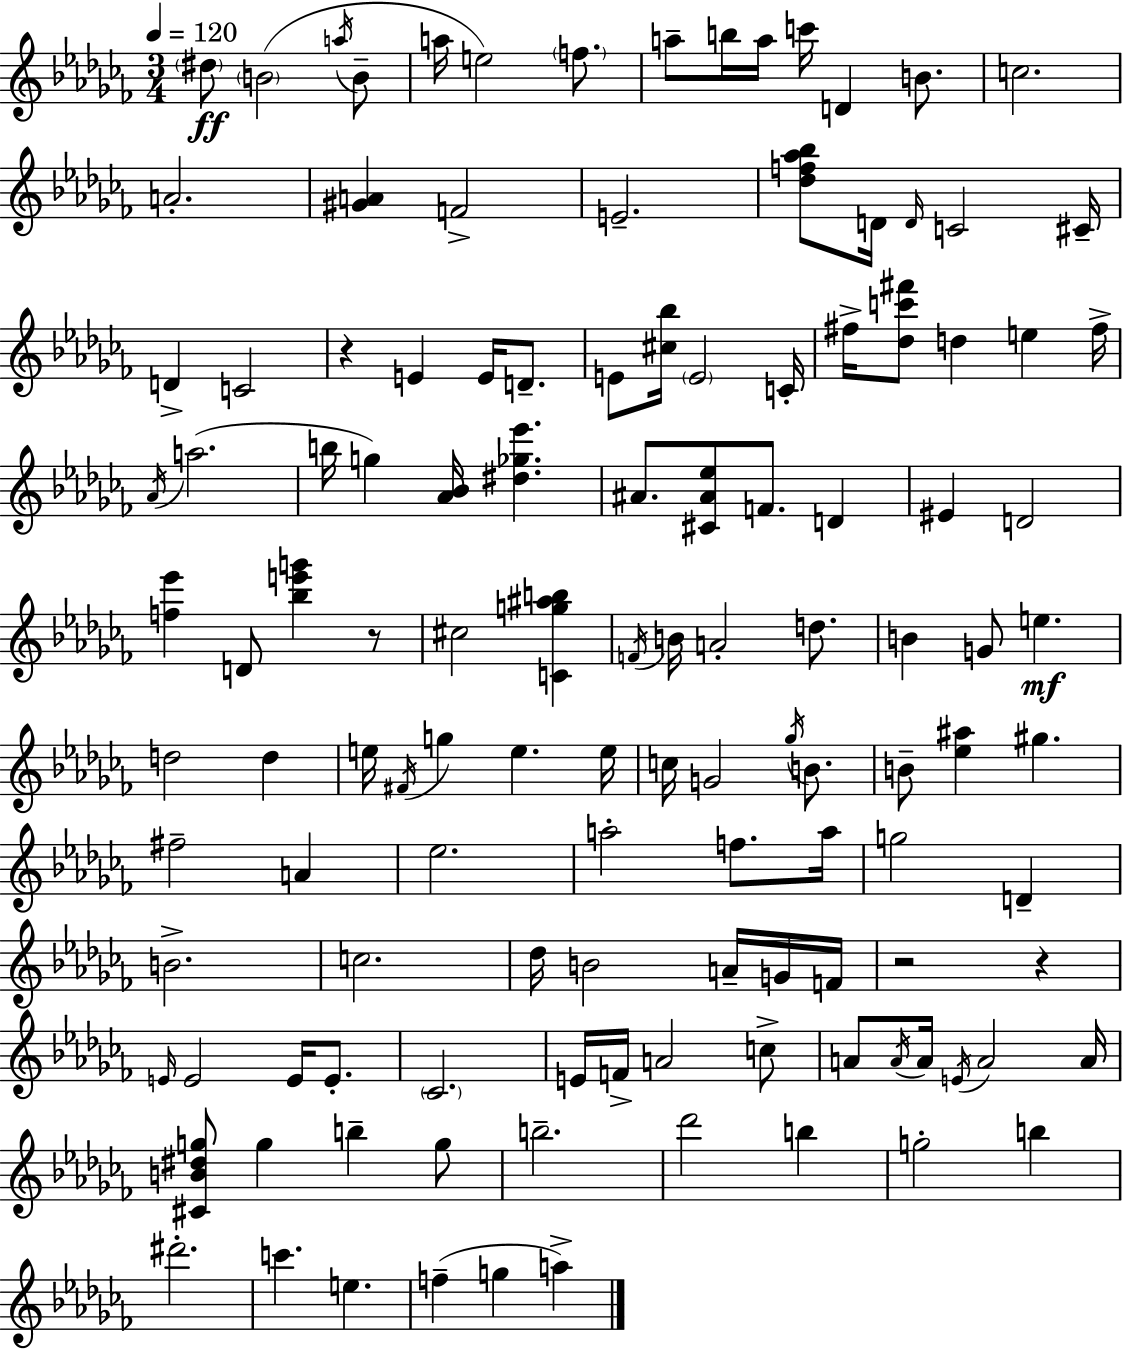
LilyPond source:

{
  \clef treble
  \numericTimeSignature
  \time 3/4
  \key aes \minor
  \tempo 4 = 120
  \parenthesize dis''8\ff \parenthesize b'2( \acciaccatura { a''16 } b'8-- | a''16 e''2) \parenthesize f''8. | a''8-- b''16 a''16 c'''16 d'4 b'8. | c''2. | \break a'2.-. | <gis' a'>4 f'2-> | e'2.-- | <des'' f'' aes'' bes''>8 d'16 \grace { d'16 } c'2 cis'16-- | \break d'4-> c'2 | r4 e'4 e'16 d'8.-- | e'8 <cis'' bes''>16 \parenthesize e'2 c'16-. | fis''16-> <des'' c''' fis'''>8 d''4 e''4 fis''16-> | \break \acciaccatura { aes'16 } a''2.( | b''16 g''4) <aes' bes'>16 <dis'' ges'' ees'''>4. | ais'8. <cis' ais' ees''>8 f'8. d'4 | eis'4 d'2 | \break <f'' ees'''>4 d'8 <bes'' e''' g'''>4 r8 | cis''2 <c' g'' ais'' b''>4 | \acciaccatura { f'16 } b'16 a'2-. d''8. | b'4 g'8 e''4.\mf | \break d''2 d''4 | e''16 \acciaccatura { fis'16 } g''4 e''4. e''16 | c''16 g'2 \acciaccatura { ges''16 } b'8. | b'8-- <ees'' ais''>4 gis''4. | \break fis''2-- a'4 | ees''2. | a''2-. f''8. a''16 | g''2 d'4-- | \break b'2.-> | c''2. | des''16 b'2 a'16-- g'16 f'16 | r2 r4 | \break \grace { e'16 } e'2 e'16 e'8.-. | \parenthesize ces'2. | e'16 f'16-> a'2 c''8-> | a'8 \acciaccatura { a'16 } a'16 \acciaccatura { e'16 } a'2 a'16 | \break <cis' b' dis'' g''>8 g''4 b''4-- g''8 | b''2.-- | des'''2 b''4 | g''2-. b''4 | \break dis'''2.-. | c'''4. e''4. | f''4--( g''4 a''4->) | \bar "|."
}